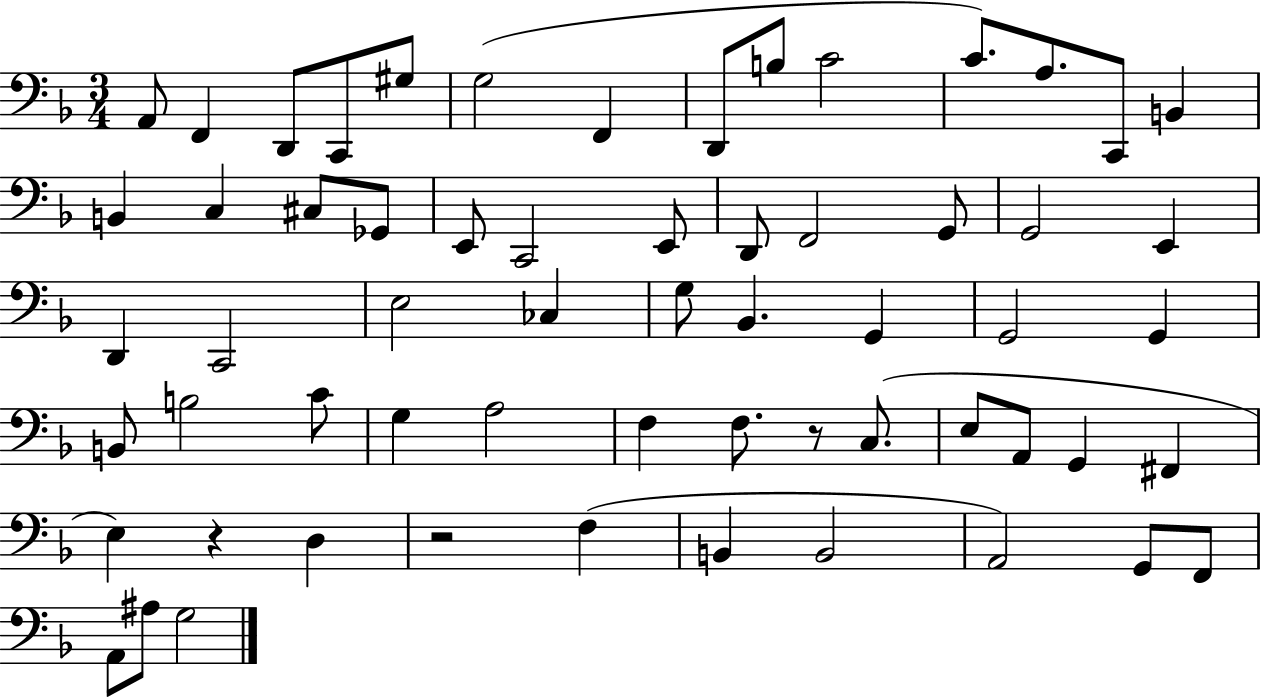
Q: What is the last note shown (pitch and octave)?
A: G3